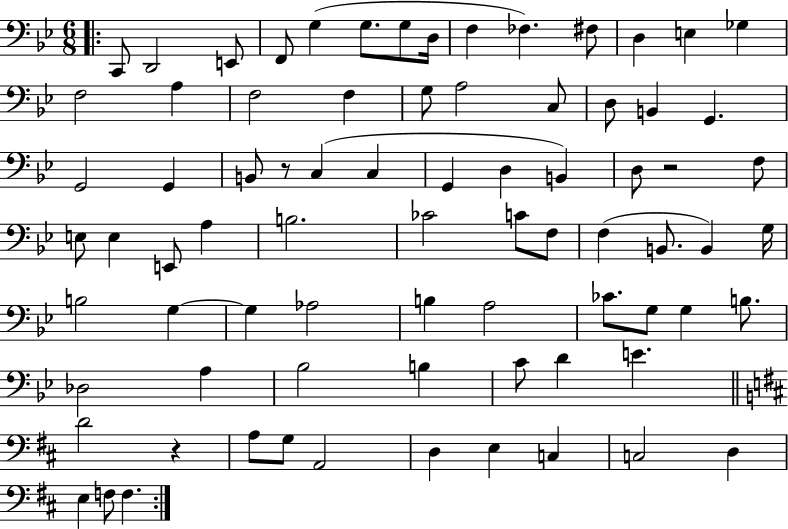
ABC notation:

X:1
T:
M:6/8
L:1/8
K:Bb clef=bass
|: C,, D,,4 =E,, | F,, (G,2 G,3/2 G, D,/2 | F,2 _F,3) ^F, | D,2 =E,2 _G,2 |
F,4 A,2 | F,4 F,2 | G, A,4 C, | D, =B,,2 G,,3 |
G,,4 G,,2 | =B,, z (C,2 C,2 | G,,2 D,2 =B,,2) | D, z4 F, |
=E, =E,2 =E,, A,2 | =B,6 | _C4 =C F, | (F,2 =B,,3/2 =B,,2) G,/2 |
=B,4 G,2- | G,2 _A,4 | =B,2 A,4 | _C3/2 G, G,2 =B,3/2 |
_D,4 A,2 | B,4 =B,2 | C D2 =E3 ||
K:D clef=bass
D4 z2 | A, G, A,,4 | D,2 E,2 =C,2 | =C,4 D,2 |
E,2 =F, =F,3 :|